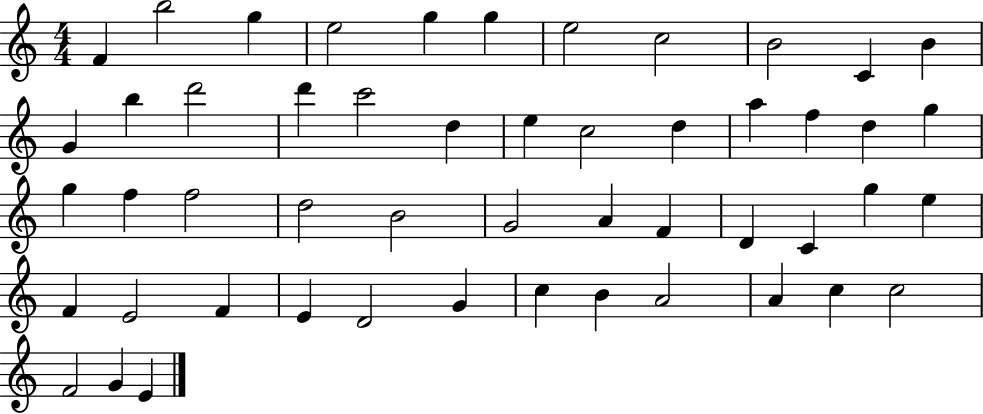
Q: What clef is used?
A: treble